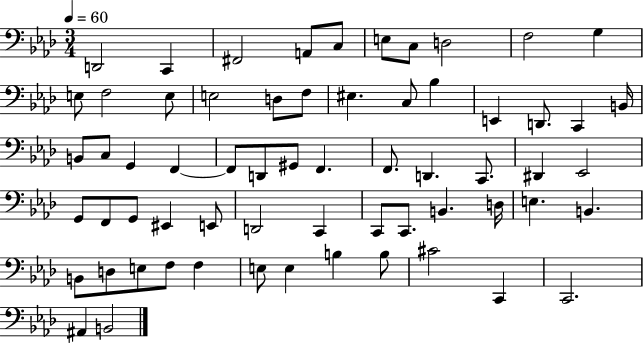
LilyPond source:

{
  \clef bass
  \numericTimeSignature
  \time 3/4
  \key aes \major
  \tempo 4 = 60
  d,2 c,4 | fis,2 a,8 c8 | e8 c8 d2 | f2 g4 | \break e8 f2 e8 | e2 d8 f8 | eis4. c8 bes4 | e,4 d,8. c,4 b,16 | \break b,8 c8 g,4 f,4~ | f,8 d,8 gis,8 f,4. | f,8. d,4. c,8. | dis,4 ees,2 | \break g,8 f,8 g,8 eis,4 e,8 | d,2 c,4 | c,8 c,8. b,4. d16 | e4. b,4. | \break b,8 d8 e8 f8 f4 | e8 e4 b4 b8 | cis'2 c,4 | c,2. | \break ais,4 b,2 | \bar "|."
}